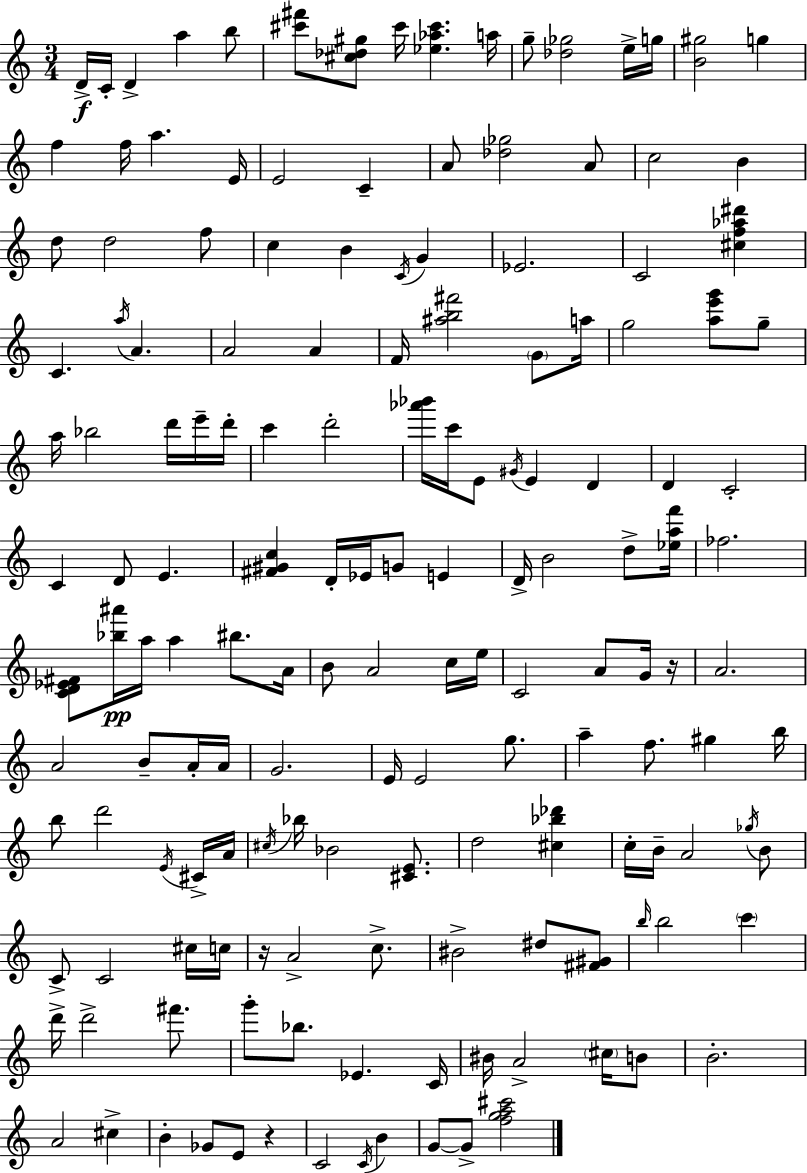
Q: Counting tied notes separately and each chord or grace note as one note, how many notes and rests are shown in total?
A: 157